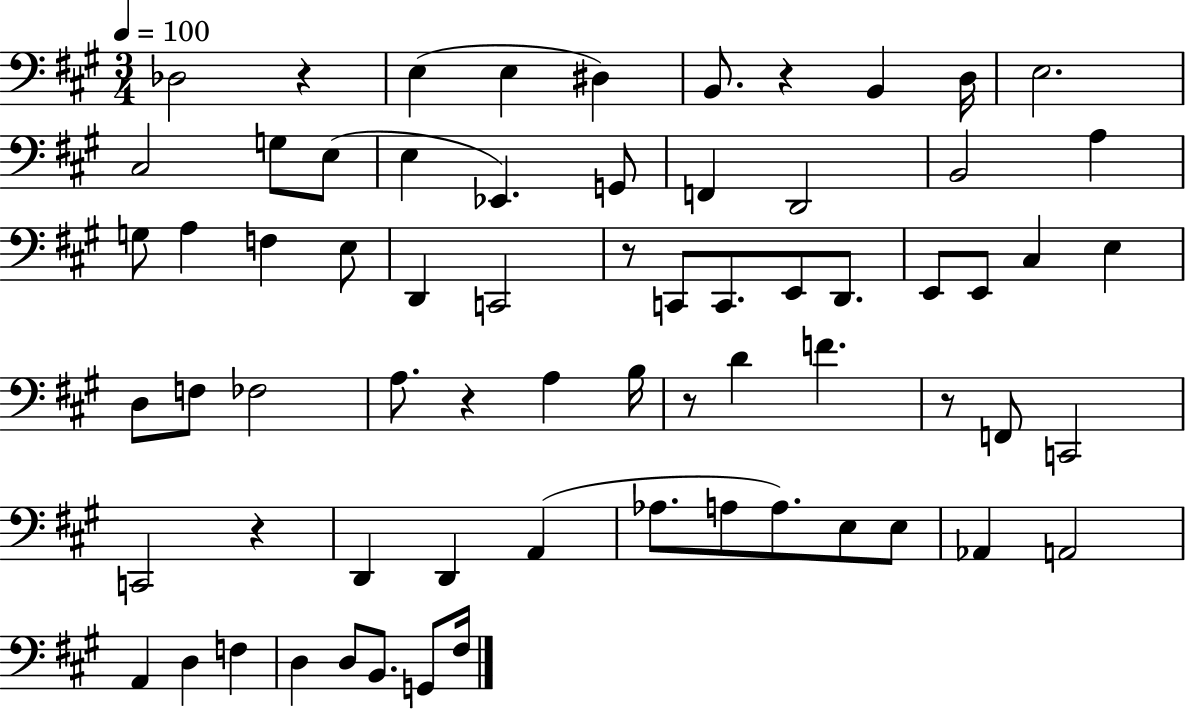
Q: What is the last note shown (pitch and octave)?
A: F#3